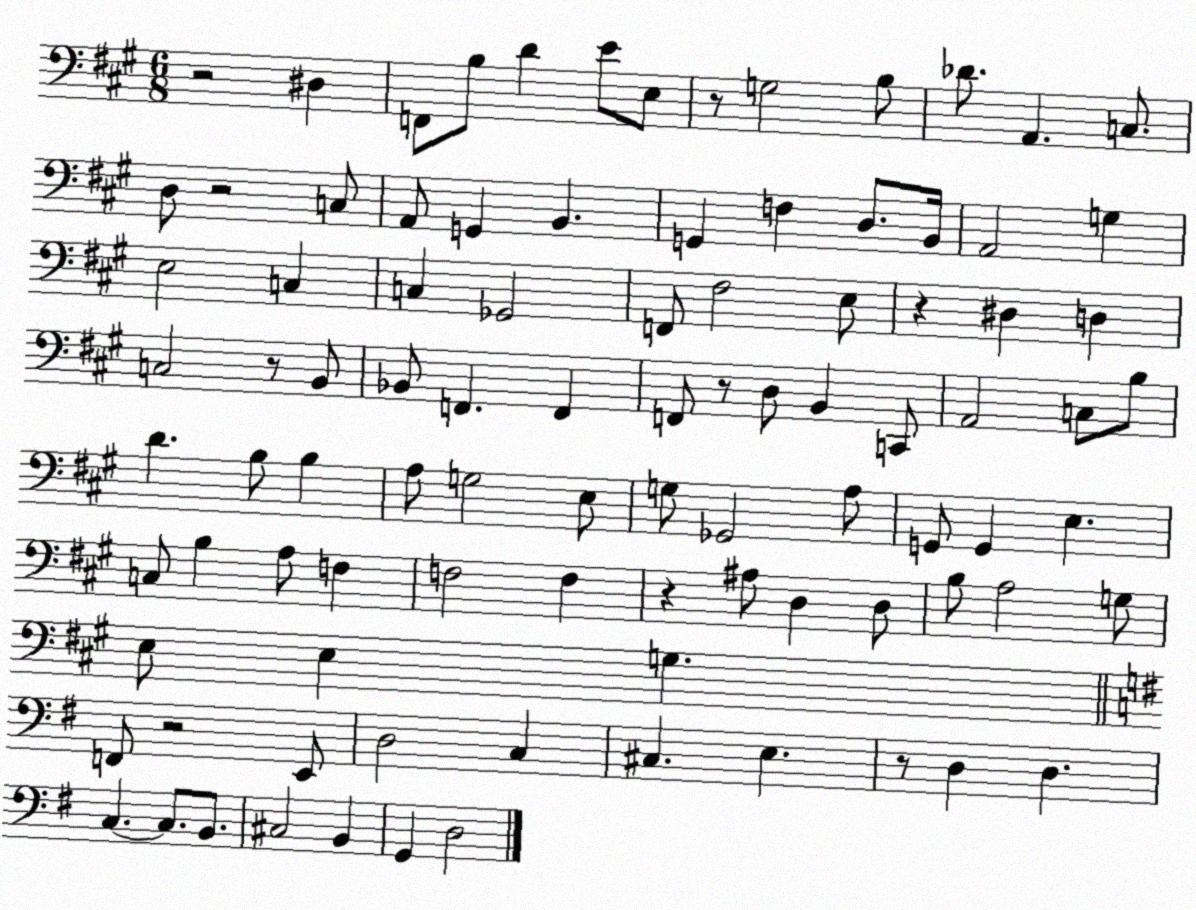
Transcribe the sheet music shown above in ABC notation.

X:1
T:
M:6/8
L:1/8
K:A clef=bass
z4 ^D,2 | =F,, B, D2 E E, | z =G,4 B, | _D3/2 A,,3 =C,3/2 |
D, z4 =C, | A,, =G,,2 B,,3 | =G,,2 =F,2 D,3/2 B,,/2 | A,,4 =G,2 |
E,4 =C,2 | =C,2 _G,,4 | =F,, ^F,4 E, | z2 ^D,2 =D,2 |
=C,4 z B,, | _B,, =F,,3 =F,,2 | =F,, z D, B,,2 =C,, | A,,4 =C, B, |
D3 B, B,2 | A, =G,4 E, | =G, _G,,4 A, | =G,, =G,,2 E,3 |
=C, B,2 A, =F,2 | =F,4 =F,2 | z2 ^A, D,2 D, | B, A,4 =G, |
E, E,2 =G,3 ||
K:G clef=bass
=F,, z4 E,, | D,4 C,2 | ^C,3 E,3 | z D,2 D,3 |
C,3- C,3/2 B,,3/2 | ^C,4 B,,2 | G,,2 D,4 |]